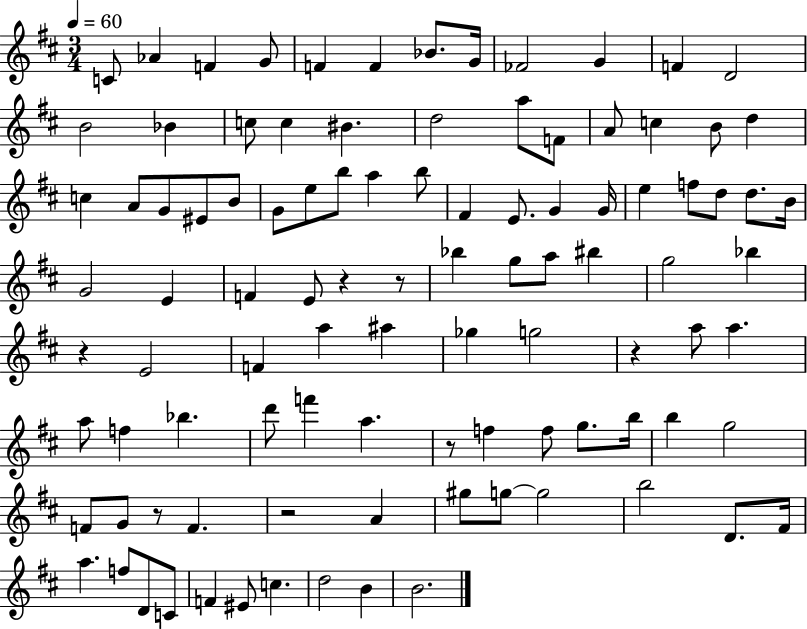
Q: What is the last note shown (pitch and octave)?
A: B4